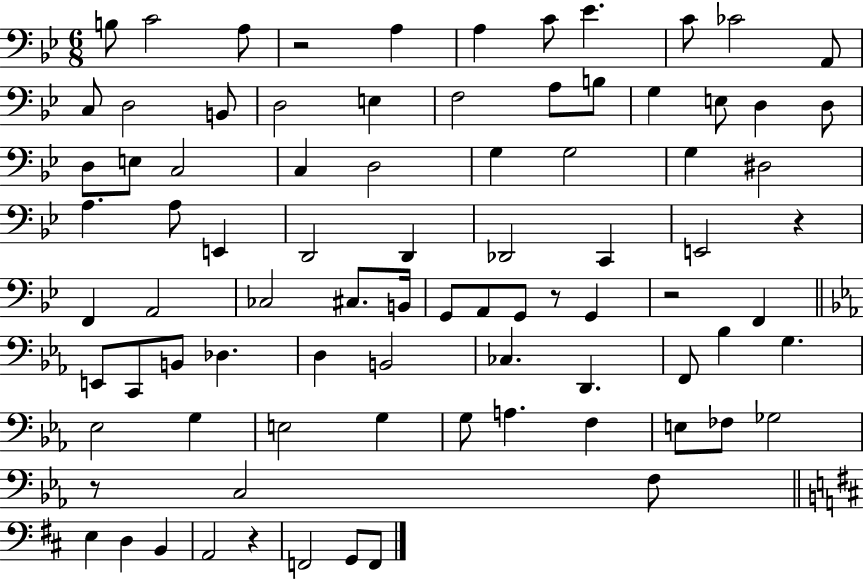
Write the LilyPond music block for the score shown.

{
  \clef bass
  \numericTimeSignature
  \time 6/8
  \key bes \major
  b8 c'2 a8 | r2 a4 | a4 c'8 ees'4. | c'8 ces'2 a,8 | \break c8 d2 b,8 | d2 e4 | f2 a8 b8 | g4 e8 d4 d8 | \break d8 e8 c2 | c4 d2 | g4 g2 | g4 dis2 | \break a4. a8 e,4 | d,2 d,4 | des,2 c,4 | e,2 r4 | \break f,4 a,2 | ces2 cis8. b,16 | g,8 a,8 g,8 r8 g,4 | r2 f,4 | \break \bar "||" \break \key c \minor e,8 c,8 b,8 des4. | d4 b,2 | ces4. d,4. | f,8 bes4 g4. | \break ees2 g4 | e2 g4 | g8 a4. f4 | e8 fes8 ges2 | \break r8 c2 f8 | \bar "||" \break \key d \major e4 d4 b,4 | a,2 r4 | f,2 g,8 f,8 | \bar "|."
}